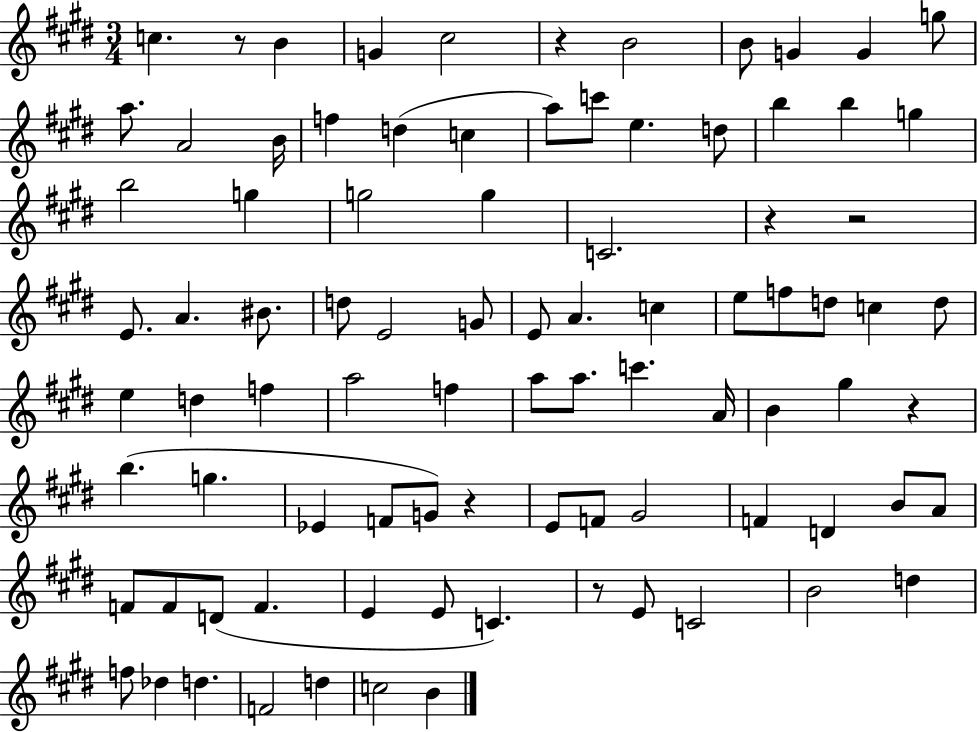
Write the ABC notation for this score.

X:1
T:
M:3/4
L:1/8
K:E
=c3 z B2 | =G2 c4 | z2 B4 | B =G2 =G2 =g |
a3/2 A4 B/2 | =f2 (=d2 =c2 | a) =c' e3 =d | b2 b2 =g2 |
b4 =g2 | =g4 =g2 | =C6 | z2 z4 |
E3/2 A3 ^B3/2 | =d E4 =G | E A3 =c2 | e =f =d =c2 =d |
e2 =d2 =f2 | a4 =f2 | a a3/2 =c'3 A/2 | B2 g2 z2 |
(b3 =g3 | _E2 =F =G) z2 | E =F G4 | =F2 =D2 B A |
=F =F (=D =F3 | E2 E =C3) | z E =C4 | B4 =d2 |
=f _d2 =d3 | =F4 =d2 | =c4 B2 |]